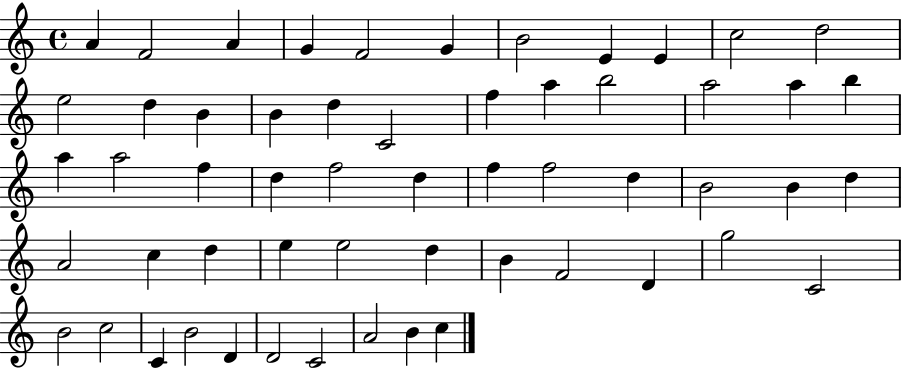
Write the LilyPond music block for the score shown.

{
  \clef treble
  \time 4/4
  \defaultTimeSignature
  \key c \major
  a'4 f'2 a'4 | g'4 f'2 g'4 | b'2 e'4 e'4 | c''2 d''2 | \break e''2 d''4 b'4 | b'4 d''4 c'2 | f''4 a''4 b''2 | a''2 a''4 b''4 | \break a''4 a''2 f''4 | d''4 f''2 d''4 | f''4 f''2 d''4 | b'2 b'4 d''4 | \break a'2 c''4 d''4 | e''4 e''2 d''4 | b'4 f'2 d'4 | g''2 c'2 | \break b'2 c''2 | c'4 b'2 d'4 | d'2 c'2 | a'2 b'4 c''4 | \break \bar "|."
}